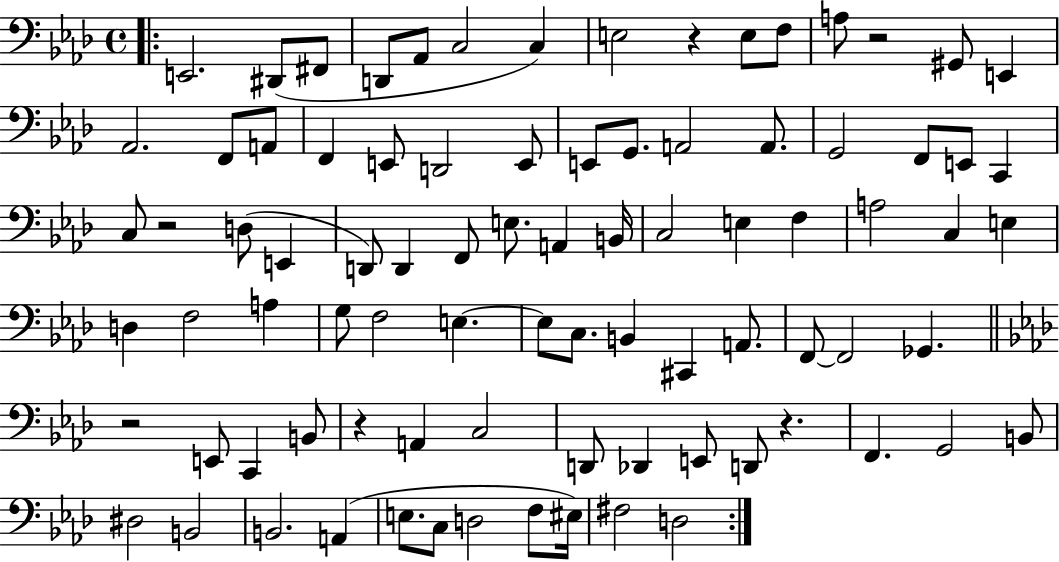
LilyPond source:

{
  \clef bass
  \time 4/4
  \defaultTimeSignature
  \key aes \major
  \repeat volta 2 { \bar ".|:" e,2. dis,8( fis,8 | d,8 aes,8 c2 c4) | e2 r4 e8 f8 | a8 r2 gis,8 e,4 | \break aes,2. f,8 a,8 | f,4 e,8 d,2 e,8 | e,8 g,8. a,2 a,8. | g,2 f,8 e,8 c,4 | \break c8 r2 d8( e,4 | d,8) d,4 f,8 e8. a,4 b,16 | c2 e4 f4 | a2 c4 e4 | \break d4 f2 a4 | g8 f2 e4.~ | e8 c8. b,4 cis,4 a,8. | f,8~ f,2 ges,4. | \break \bar "||" \break \key aes \major r2 e,8 c,4 b,8 | r4 a,4 c2 | d,8 des,4 e,8 d,8 r4. | f,4. g,2 b,8 | \break dis2 b,2 | b,2. a,4( | e8. c8 d2 f8 eis16) | fis2 d2 | \break }
}